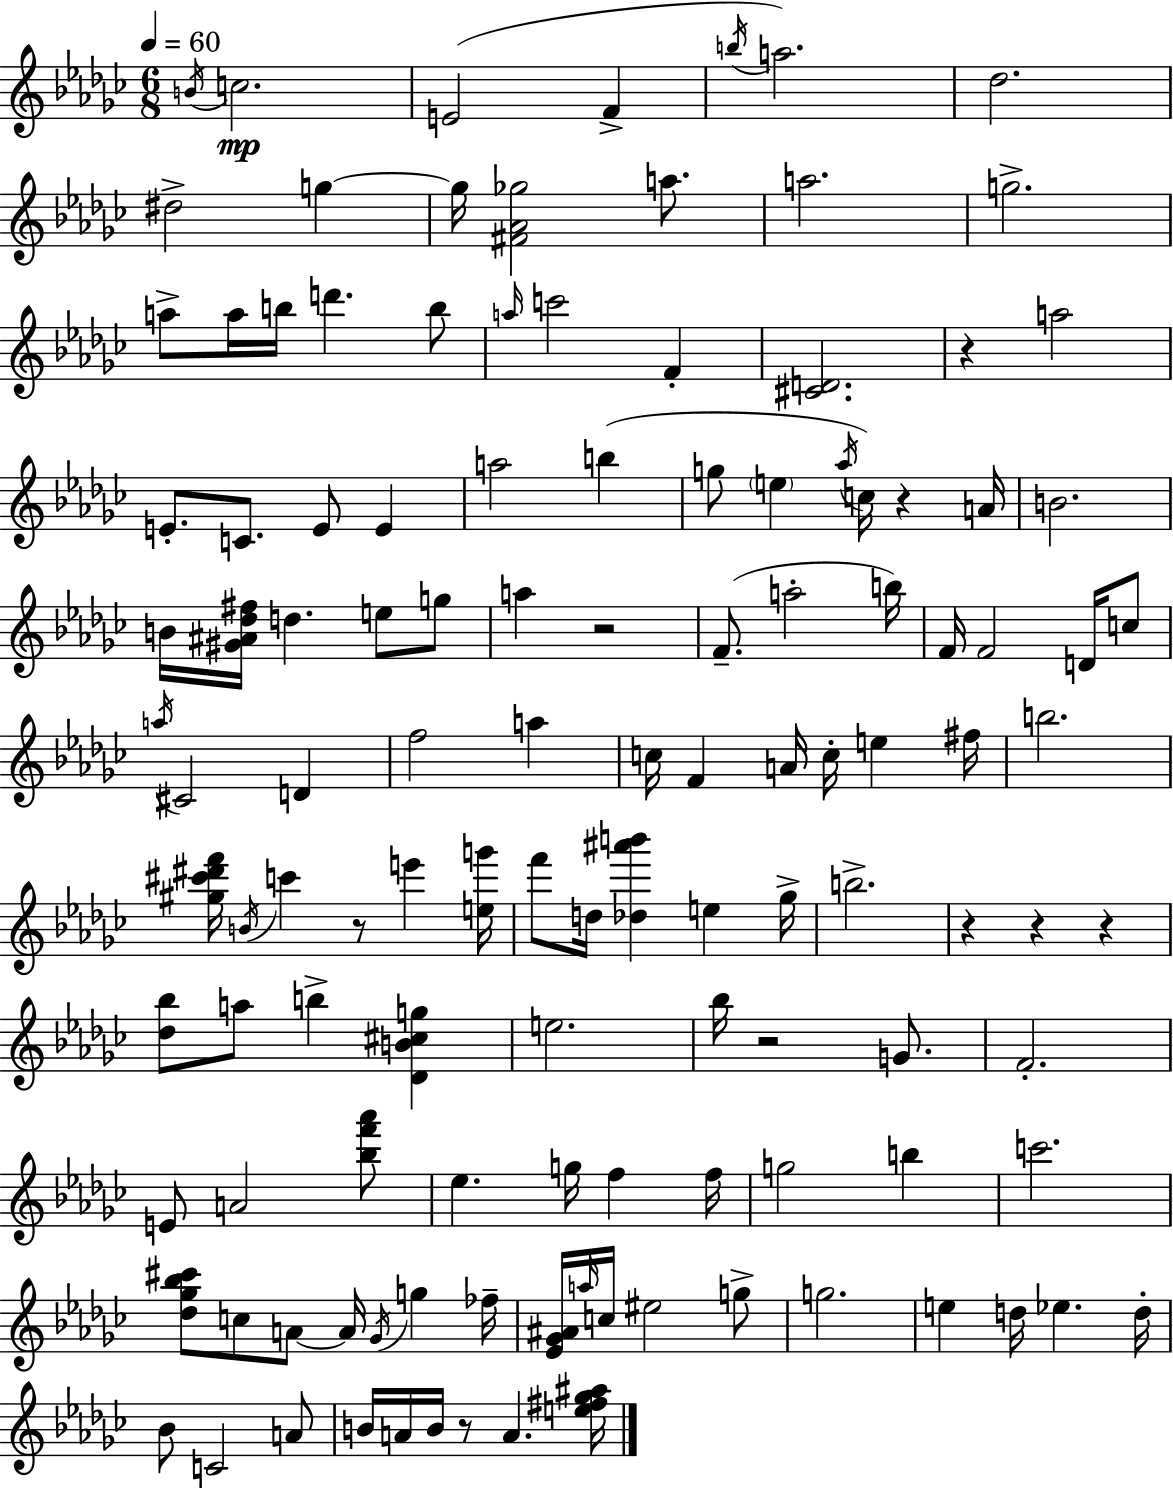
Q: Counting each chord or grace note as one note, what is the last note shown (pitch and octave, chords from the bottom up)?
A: [E5,F#5,Gb5,A#5]